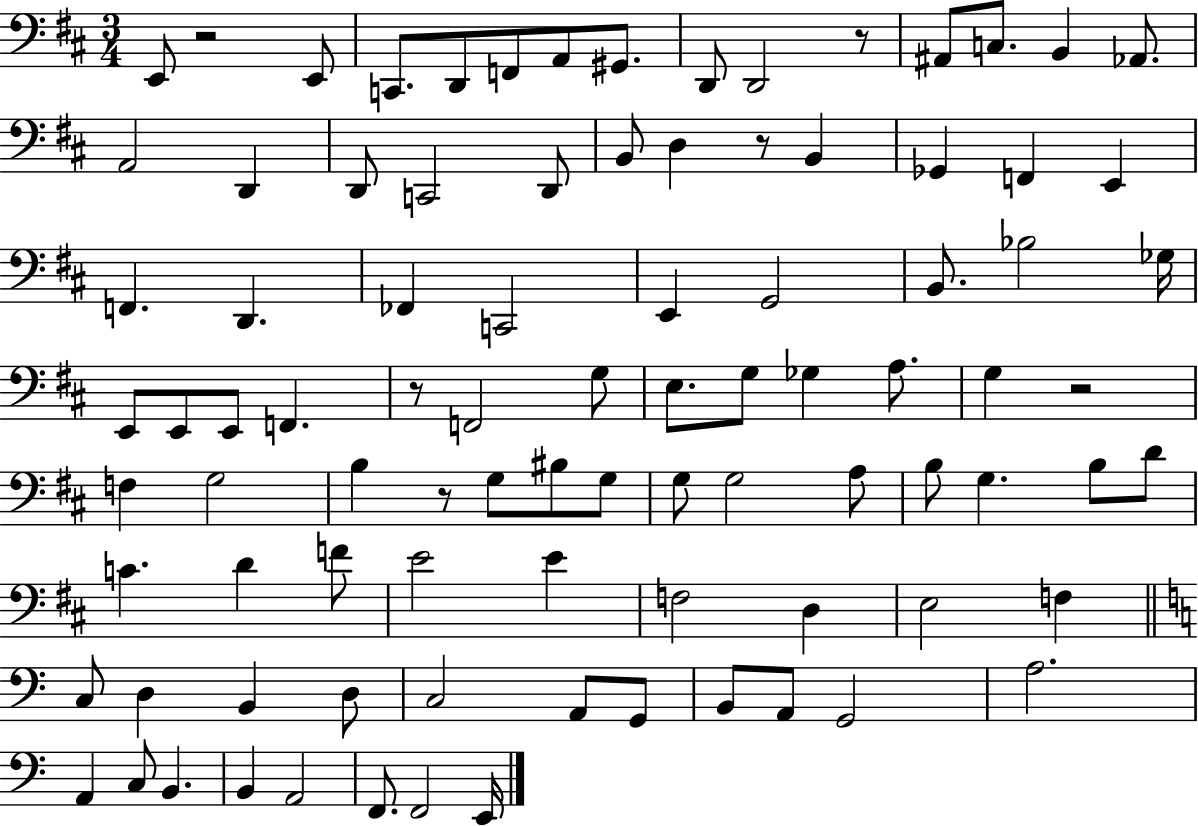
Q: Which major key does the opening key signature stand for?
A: D major